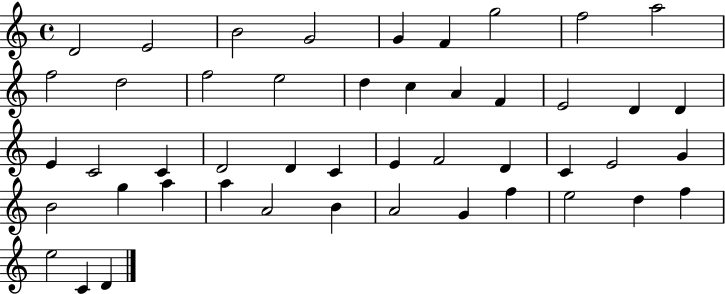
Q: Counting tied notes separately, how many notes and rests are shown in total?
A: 47